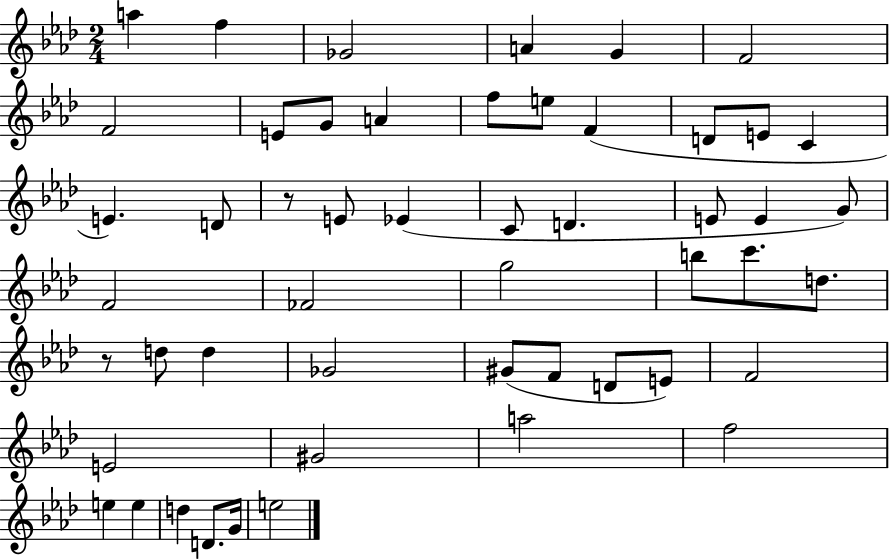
A5/q F5/q Gb4/h A4/q G4/q F4/h F4/h E4/e G4/e A4/q F5/e E5/e F4/q D4/e E4/e C4/q E4/q. D4/e R/e E4/e Eb4/q C4/e D4/q. E4/e E4/q G4/e F4/h Fb4/h G5/h B5/e C6/e. D5/e. R/e D5/e D5/q Gb4/h G#4/e F4/e D4/e E4/e F4/h E4/h G#4/h A5/h F5/h E5/q E5/q D5/q D4/e. G4/s E5/h